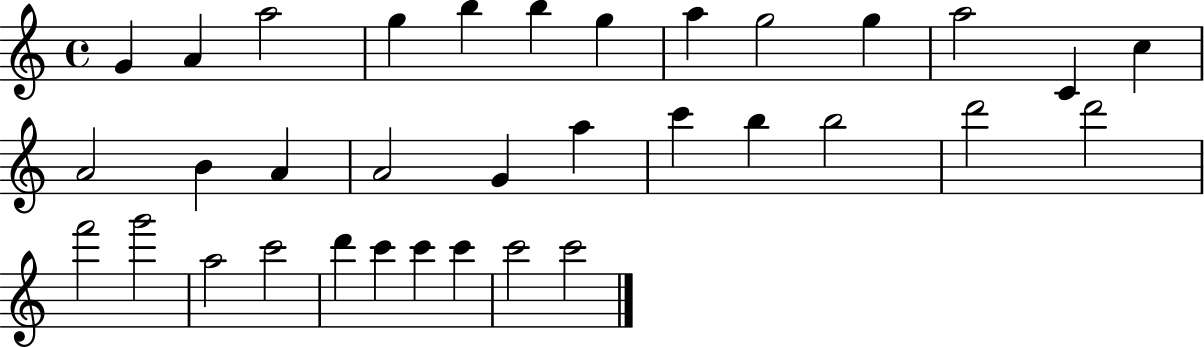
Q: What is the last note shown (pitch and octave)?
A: C6